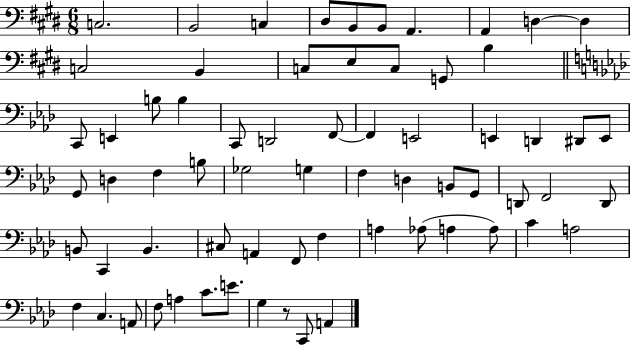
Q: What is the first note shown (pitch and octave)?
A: C3